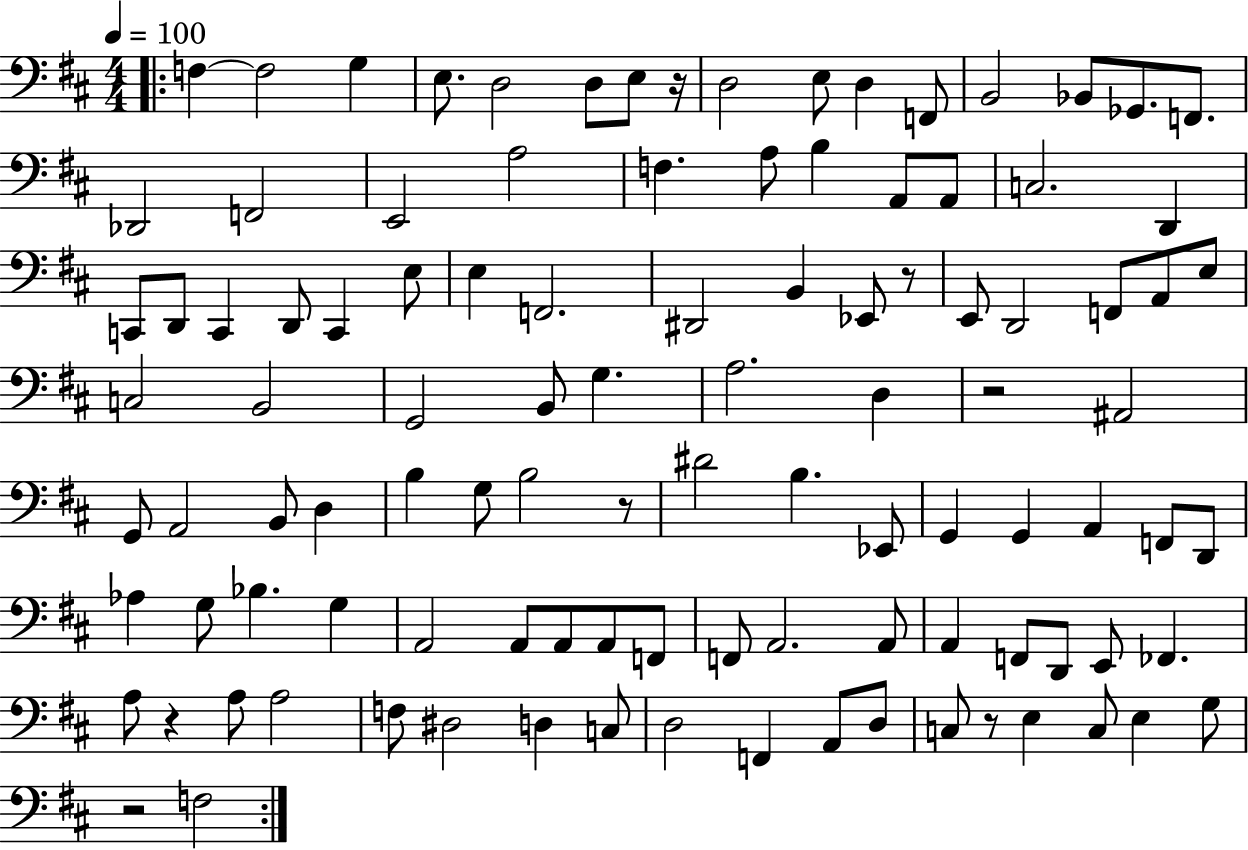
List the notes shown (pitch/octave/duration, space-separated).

F3/q F3/h G3/q E3/e. D3/h D3/e E3/e R/s D3/h E3/e D3/q F2/e B2/h Bb2/e Gb2/e. F2/e. Db2/h F2/h E2/h A3/h F3/q. A3/e B3/q A2/e A2/e C3/h. D2/q C2/e D2/e C2/q D2/e C2/q E3/e E3/q F2/h. D#2/h B2/q Eb2/e R/e E2/e D2/h F2/e A2/e E3/e C3/h B2/h G2/h B2/e G3/q. A3/h. D3/q R/h A#2/h G2/e A2/h B2/e D3/q B3/q G3/e B3/h R/e D#4/h B3/q. Eb2/e G2/q G2/q A2/q F2/e D2/e Ab3/q G3/e Bb3/q. G3/q A2/h A2/e A2/e A2/e F2/e F2/e A2/h. A2/e A2/q F2/e D2/e E2/e Fb2/q. A3/e R/q A3/e A3/h F3/e D#3/h D3/q C3/e D3/h F2/q A2/e D3/e C3/e R/e E3/q C3/e E3/q G3/e R/h F3/h